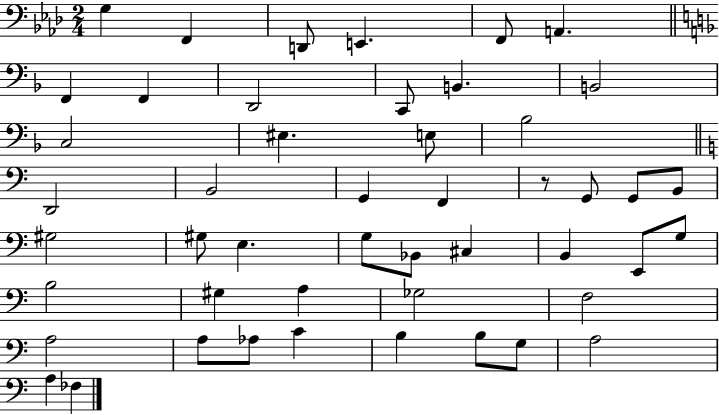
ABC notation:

X:1
T:
M:2/4
L:1/8
K:Ab clef=bass
G,2 F,,2 | =D,, =E,,3 | F,, =A,,3 ||
K:Dm clef=bass
F,,2 F,,2 | D,,4 | C,, =B,,3 | =B,,4 |
C,4 | ^E,3 =E, | B,4 ||
K:C clef=bass
D,,4 | B,,4 | G,,2 F,,2 | z G,, G,, B,, |
^G,4 | ^G, E,3 | G, _B,, ^C,2 | B,,2 E,, G, |
B,4 | ^G,2 A,2 | _G,4 | F,4 |
A,4 | A, _A, C2 | B,2 B, G, | A,4 |
A,2 _F,2 |]